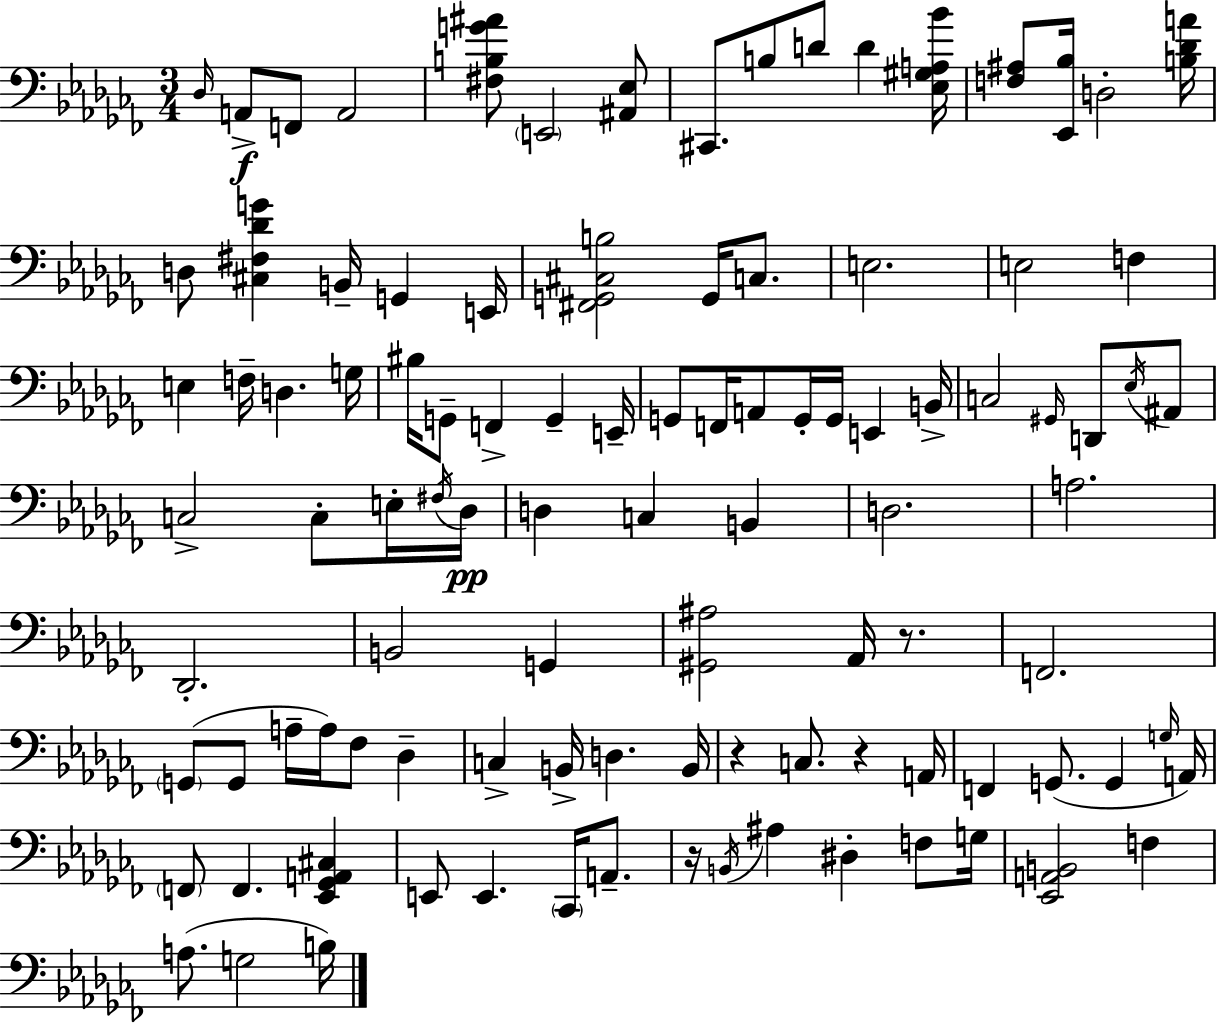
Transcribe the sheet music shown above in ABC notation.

X:1
T:
M:3/4
L:1/8
K:Abm clef=bass
{D,/2} !f!!accent!=A,, =F,, =A,,4 | [^F,=B,=G^A] =E,,4 [^A,,_E,] | ^C,,3/2 =B, =D =D2 [E,^G,=A,_B]/2 | [=F,^A,] [E,,B,]/2 .=D,4 [=B,_D=A]/2 |
=D, [^C,^F,_D=G]2 !tenuto!=B,,/2 =G,,2 =E,,/2 | [^F,,=G,,^C,=B,]4 =G,,/2 =C,3/2 | =E,6 | =E,4 =F,2 |
=E,2 !tenuto!=F,/2 =D,3 =G,/2 | ^B,/2 !tenuto!=G,, !accent!=F,,2 !tenuto!=G,,2 !tenuto!=E,,/2 | =G,, =F,,/2 =A,, .=G,,/2 =G,,/2 =E,,2 !accent!=B,,/2 | =C,4 {^G,,/2} =D,, {/E,/2} ^A,, |
!accent!=C,4 .=C, .=E,/2 {/^F,/2} !pp!D,/2 | =D,2 =C,2 =B,,2 | =D,6 | =A,6 |
.D,,6 | =B,,4 =G,,2 | [^G,,^A,]4 _A,,/2 z3/2 | =F,,6 |
(=G,, =G,, !tenuto!=A,/2 =A,/2) F, !tenuto!D,2 | !accent!=C,2 !accent!=B,,/2 =D,3 =B,,/2 | z2 =C,3/2 z2 =A,,/2 | =F,,2 (=G,,3/2 =G,,2 {=G,/2} =A,,/2) |
=F,, =F,,3 [E,,G,,=A,,^C,]2 | =E,, =E,,3 C,,/2 !tenuto!=A,,3/2 | z/2 {/=B,,/2} ^A,2 .^D,2 =F, =G,/2 | [E,,=A,,=B,,]4 =F,2 |
(=A,3/2 =G,4 =B,/2) |]